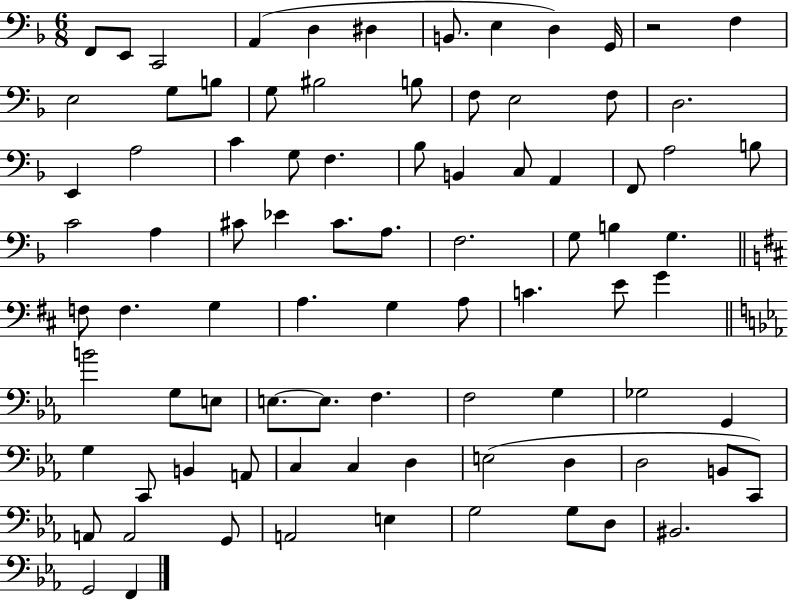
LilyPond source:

{
  \clef bass
  \numericTimeSignature
  \time 6/8
  \key f \major
  f,8 e,8 c,2 | a,4( d4 dis4 | b,8. e4 d4) g,16 | r2 f4 | \break e2 g8 b8 | g8 bis2 b8 | f8 e2 f8 | d2. | \break e,4 a2 | c'4 g8 f4. | bes8 b,4 c8 a,4 | f,8 a2 b8 | \break c'2 a4 | cis'8 ees'4 cis'8. a8. | f2. | g8 b4 g4. | \break \bar "||" \break \key d \major f8 f4. g4 | a4. g4 a8 | c'4. e'8 g'4 | \bar "||" \break \key c \minor b'2 g8 e8 | e8.~ e8. f4. | f2 g4 | ges2 g,4 | \break g4 c,8 b,4 a,8 | c4 c4 d4 | e2( d4 | d2 b,8 c,8) | \break a,8 a,2 g,8 | a,2 e4 | g2 g8 d8 | bis,2. | \break g,2 f,4 | \bar "|."
}